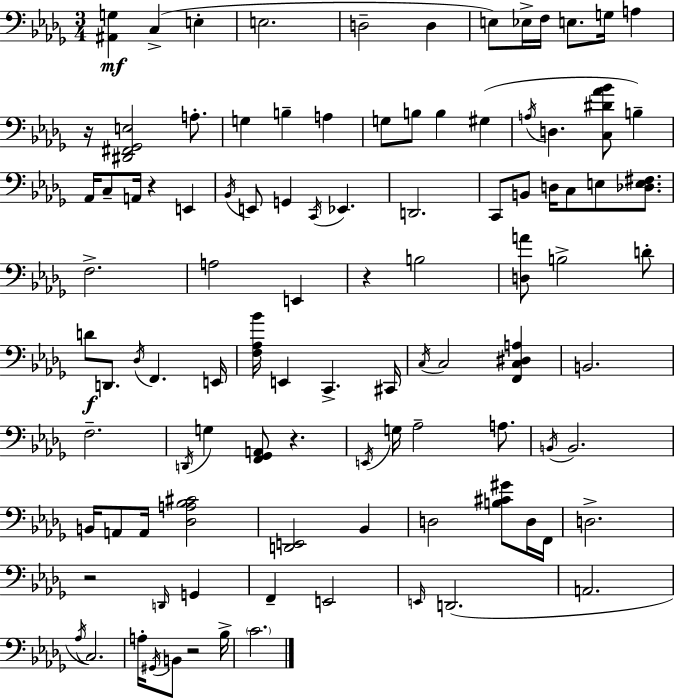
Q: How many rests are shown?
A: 6